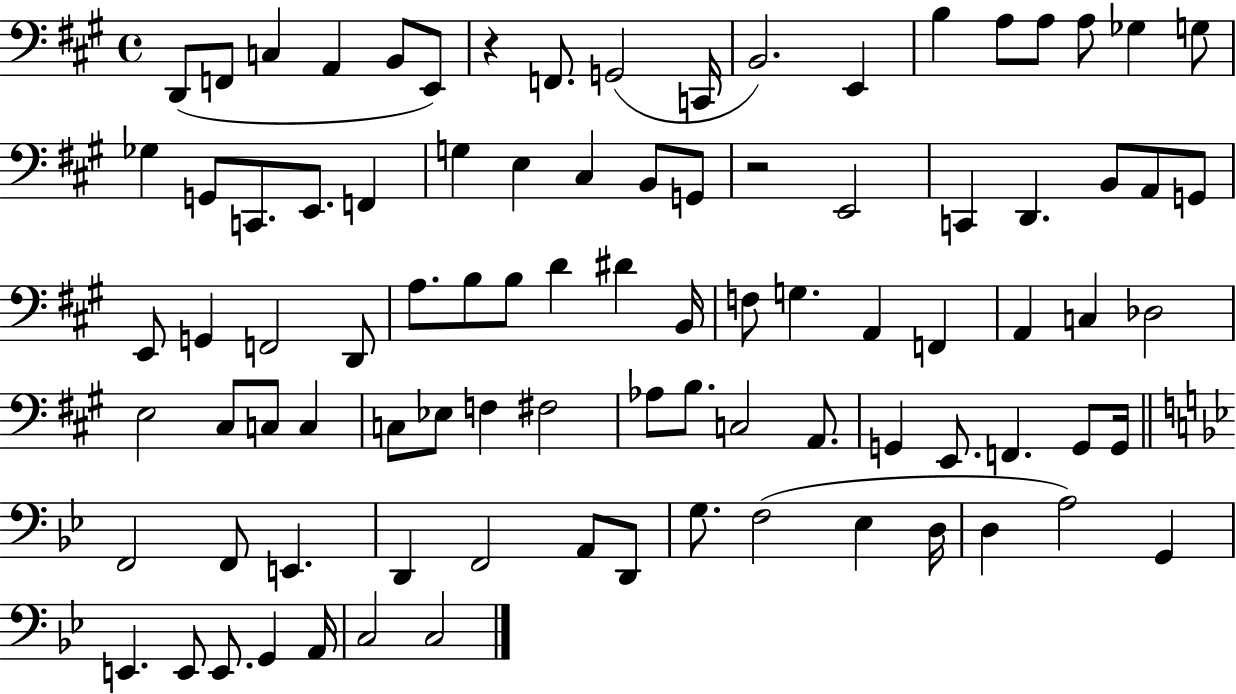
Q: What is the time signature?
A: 4/4